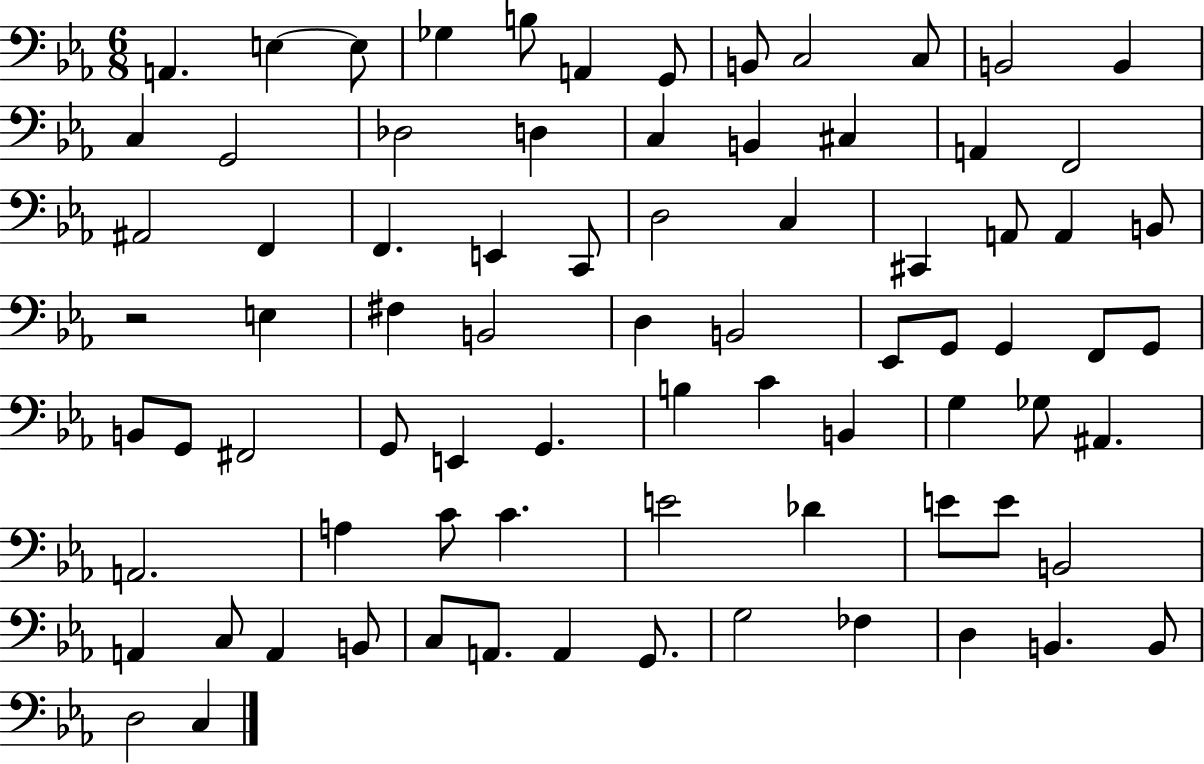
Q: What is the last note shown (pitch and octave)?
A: C3